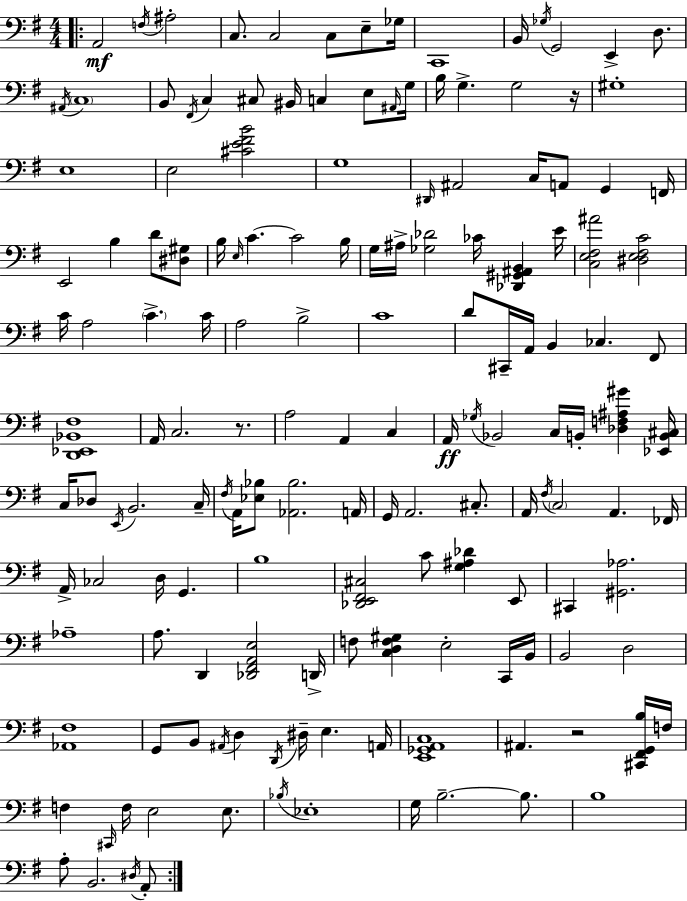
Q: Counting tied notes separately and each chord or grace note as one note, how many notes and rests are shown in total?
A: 154